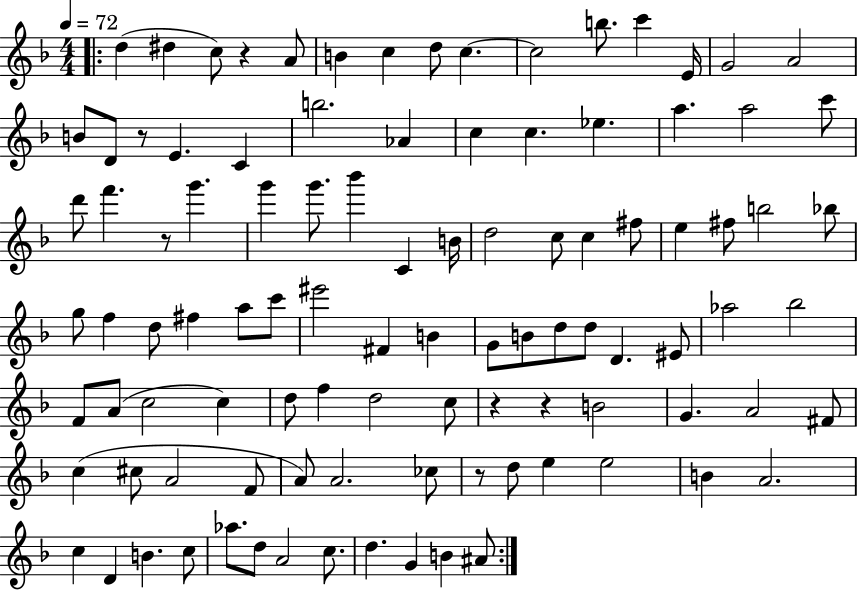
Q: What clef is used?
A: treble